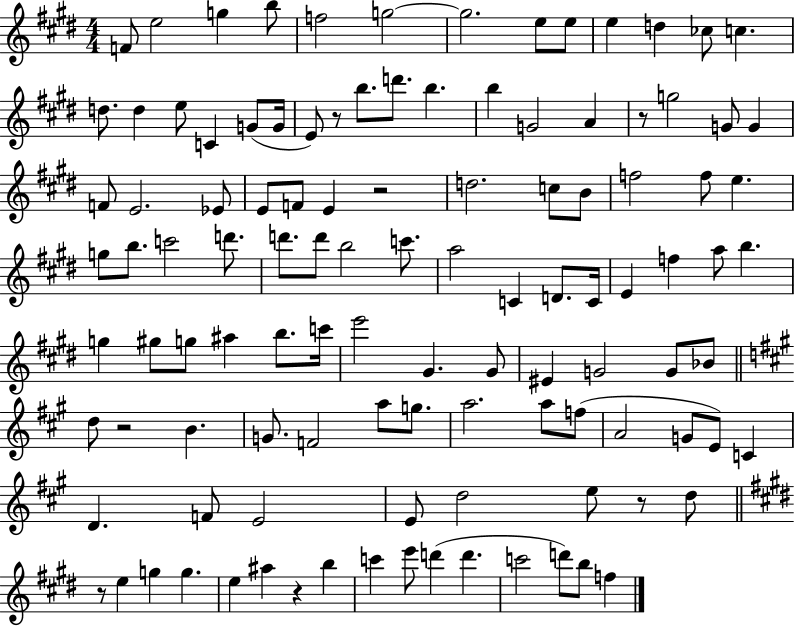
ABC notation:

X:1
T:
M:4/4
L:1/8
K:E
=F e4 =g2 b | =f4 =g4- | =g6 e e | e2 =d2 _c =c3 |
=d3/2 =d2 e =C2 (=G =G/2 | E) z b3/2 =d'3/2 b3 | b2 =G4 A2 | z =g4 =G =G2 |
=F E6 _E | E =F E2 z4 | =d6 =c B | =f4 =f e3 |
=g b3/2 =c'4 =d'3/2 | =d'3/2 =d' b4 =c'3/2 | a4 =C2 =D3/2 =C/2 | E2 =f2 a b3 |
=g2 ^g =g ^a2 b3/2 =c'/2 | e'4 G3 G | ^E2 =G4 =G _B ||
K:A
d z4 B3 | =G3/2 =F4 a =g3/2 | a6 a (=f | A4 =G E) =C2 |
D3 =F E4 | E d4 e z d ||
K:E
z e2 =g2 =g3 | e2 ^a2 z2 b2 | =c'2 e' (=d'2 =d'3 | =c'4 =d') b =f2 |]